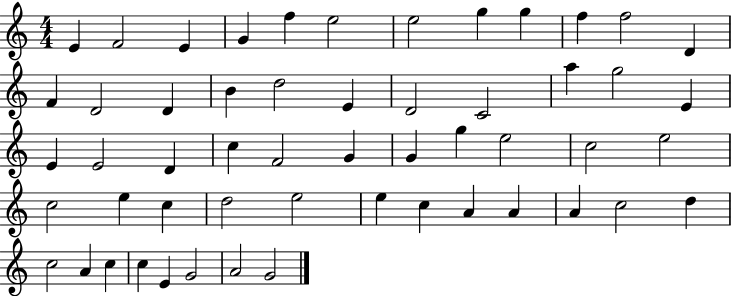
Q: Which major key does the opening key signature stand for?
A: C major